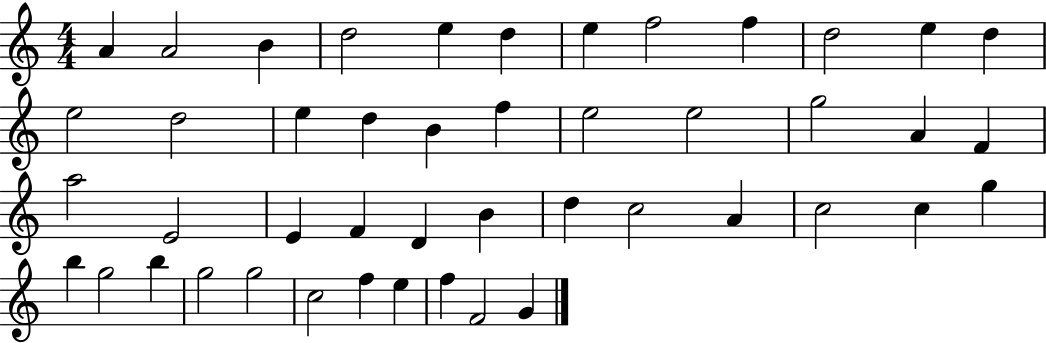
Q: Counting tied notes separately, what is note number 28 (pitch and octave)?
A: D4